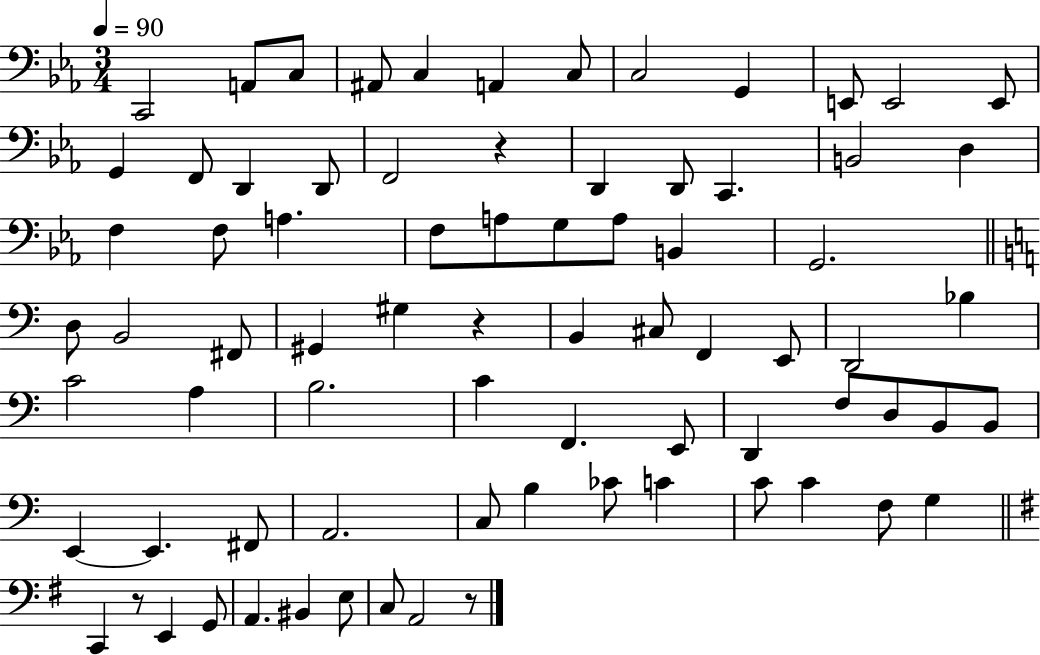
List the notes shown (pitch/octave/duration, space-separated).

C2/h A2/e C3/e A#2/e C3/q A2/q C3/e C3/h G2/q E2/e E2/h E2/e G2/q F2/e D2/q D2/e F2/h R/q D2/q D2/e C2/q. B2/h D3/q F3/q F3/e A3/q. F3/e A3/e G3/e A3/e B2/q G2/h. D3/e B2/h F#2/e G#2/q G#3/q R/q B2/q C#3/e F2/q E2/e D2/h Bb3/q C4/h A3/q B3/h. C4/q F2/q. E2/e D2/q F3/e D3/e B2/e B2/e E2/q E2/q. F#2/e A2/h. C3/e B3/q Cb4/e C4/q C4/e C4/q F3/e G3/q C2/q R/e E2/q G2/e A2/q. B#2/q E3/e C3/e A2/h R/e